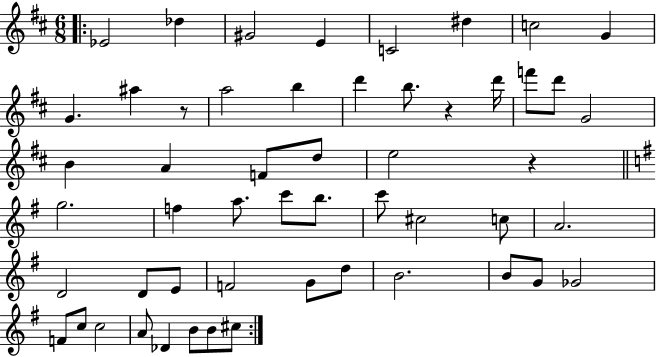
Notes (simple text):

Eb4/h Db5/q G#4/h E4/q C4/h D#5/q C5/h G4/q G4/q. A#5/q R/e A5/h B5/q D6/q B5/e. R/q D6/s F6/e D6/e G4/h B4/q A4/q F4/e D5/e E5/h R/q G5/h. F5/q A5/e. C6/e B5/e. C6/e C#5/h C5/e A4/h. D4/h D4/e E4/e F4/h G4/e D5/e B4/h. B4/e G4/e Gb4/h F4/e C5/e C5/h A4/e Db4/q B4/e B4/e C#5/e